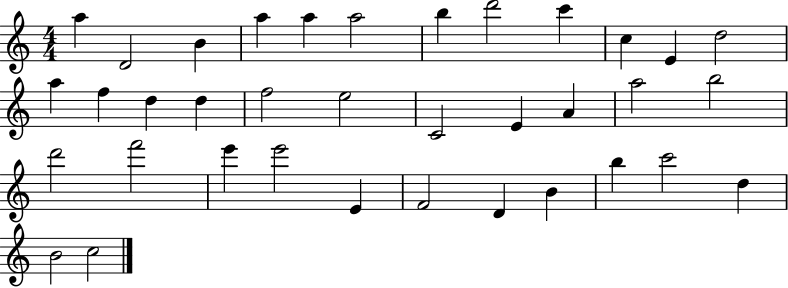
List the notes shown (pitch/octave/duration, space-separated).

A5/q D4/h B4/q A5/q A5/q A5/h B5/q D6/h C6/q C5/q E4/q D5/h A5/q F5/q D5/q D5/q F5/h E5/h C4/h E4/q A4/q A5/h B5/h D6/h F6/h E6/q E6/h E4/q F4/h D4/q B4/q B5/q C6/h D5/q B4/h C5/h